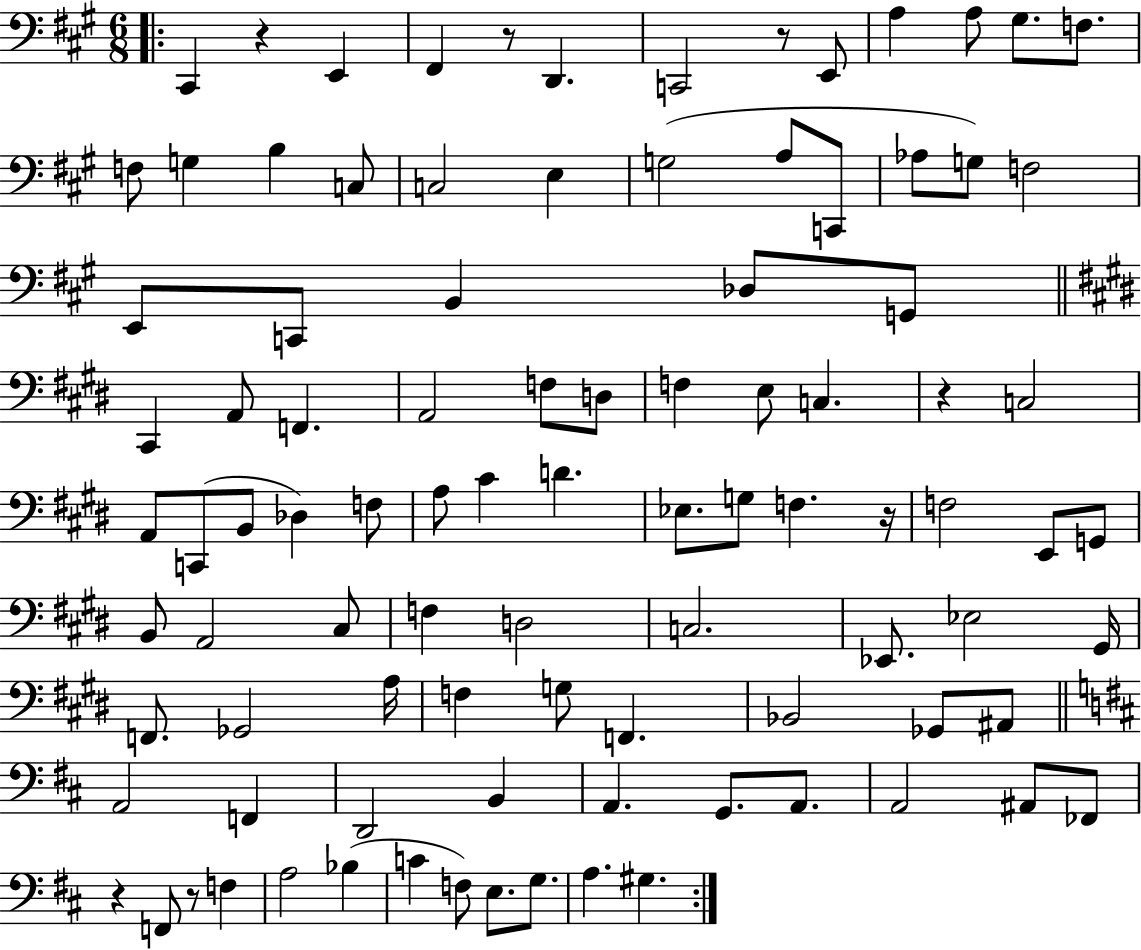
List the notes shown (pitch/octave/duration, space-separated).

C#2/q R/q E2/q F#2/q R/e D2/q. C2/h R/e E2/e A3/q A3/e G#3/e. F3/e. F3/e G3/q B3/q C3/e C3/h E3/q G3/h A3/e C2/e Ab3/e G3/e F3/h E2/e C2/e B2/q Db3/e G2/e C#2/q A2/e F2/q. A2/h F3/e D3/e F3/q E3/e C3/q. R/q C3/h A2/e C2/e B2/e Db3/q F3/e A3/e C#4/q D4/q. Eb3/e. G3/e F3/q. R/s F3/h E2/e G2/e B2/e A2/h C#3/e F3/q D3/h C3/h. Eb2/e. Eb3/h G#2/s F2/e. Gb2/h A3/s F3/q G3/e F2/q. Bb2/h Gb2/e A#2/e A2/h F2/q D2/h B2/q A2/q. G2/e. A2/e. A2/h A#2/e Fb2/e R/q F2/e R/e F3/q A3/h Bb3/q C4/q F3/e E3/e. G3/e. A3/q. G#3/q.